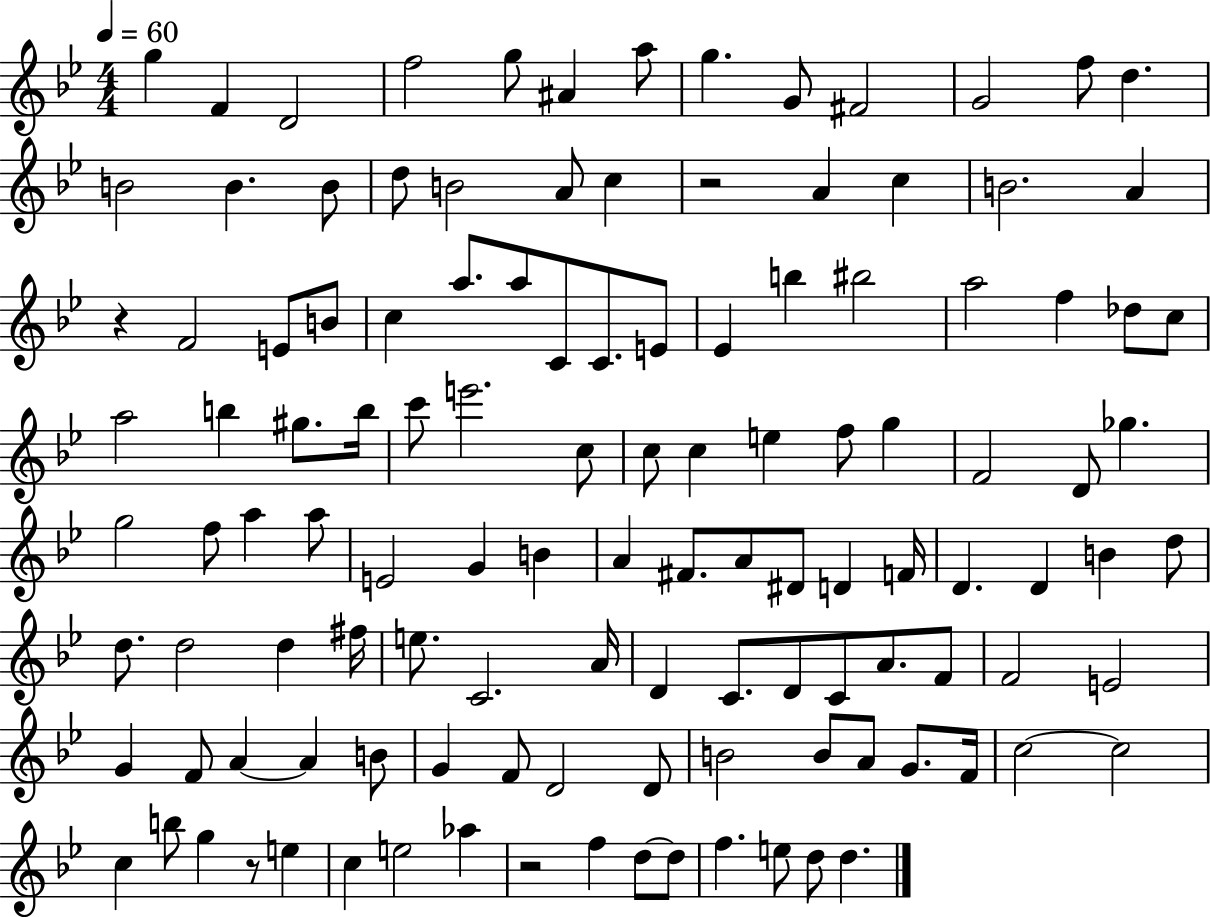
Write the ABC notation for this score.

X:1
T:
M:4/4
L:1/8
Q:1/4=60
K:Bb
g2 F2 D4 | f4 g ^A2 =a | g3 G ^F4 | G4 f d3 |
=B4 =B3 =B | d =B4 A c2 | z4 A2 c2 | =B6 A2 |
z2 F4 =E =B | c2 a3/2 a C C3/2 =E | E2 =b2 ^b4 | a4 f2 _d c |
a4 =b2 ^g3/2 =b/2 | c' =e'6 c | c c2 =e2 f g2 | F4 D _g3 |
g4 f a2 a | =E4 G2 =B2 | A2 ^F3/2 A ^D =D2 =F/2 | D3 D2 =B2 d |
d3/2 d4 d2 ^f/2 | =e3/2 C6 A/2 | D2 C3/2 D C A3/2 F | F4 =E4 |
G2 F A2- A2 =B | G2 F D4 D | =B4 =B A G3/2 F/2 | c4- c4 |
c2 =b g2 z =e2 | c2 =e4 _a2 | z4 f2 d- d | f3 =e d d3 |]